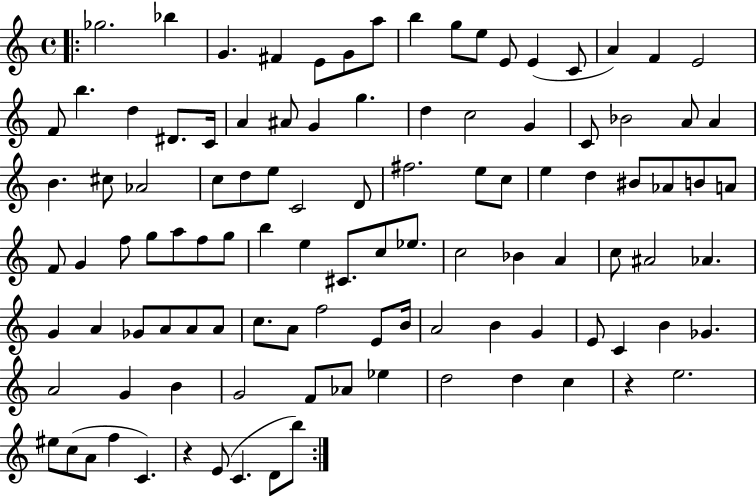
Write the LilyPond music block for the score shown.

{
  \clef treble
  \time 4/4
  \defaultTimeSignature
  \key c \major
  \repeat volta 2 { \bar ".|:" ges''2. bes''4 | g'4. fis'4 e'8 g'8 a''8 | b''4 g''8 e''8 e'8 e'4( c'8 | a'4) f'4 e'2 | \break f'8 b''4. d''4 dis'8. c'16 | a'4 ais'8 g'4 g''4. | d''4 c''2 g'4 | c'8 bes'2 a'8 a'4 | \break b'4. cis''8 aes'2 | c''8 d''8 e''8 c'2 d'8 | fis''2. e''8 c''8 | e''4 d''4 bis'8 aes'8 b'8 a'8 | \break f'8 g'4 f''8 g''8 a''8 f''8 g''8 | b''4 e''4 cis'8. c''8 ees''8. | c''2 bes'4 a'4 | c''8 ais'2 aes'4. | \break g'4 a'4 ges'8 a'8 a'8 a'8 | c''8. a'8 f''2 e'8 b'16 | a'2 b'4 g'4 | e'8 c'4 b'4 ges'4. | \break a'2 g'4 b'4 | g'2 f'8 aes'8 ees''4 | d''2 d''4 c''4 | r4 e''2. | \break eis''8 c''8( a'8 f''4 c'4.) | r4 e'8( c'4. d'8 b''8) | }
}